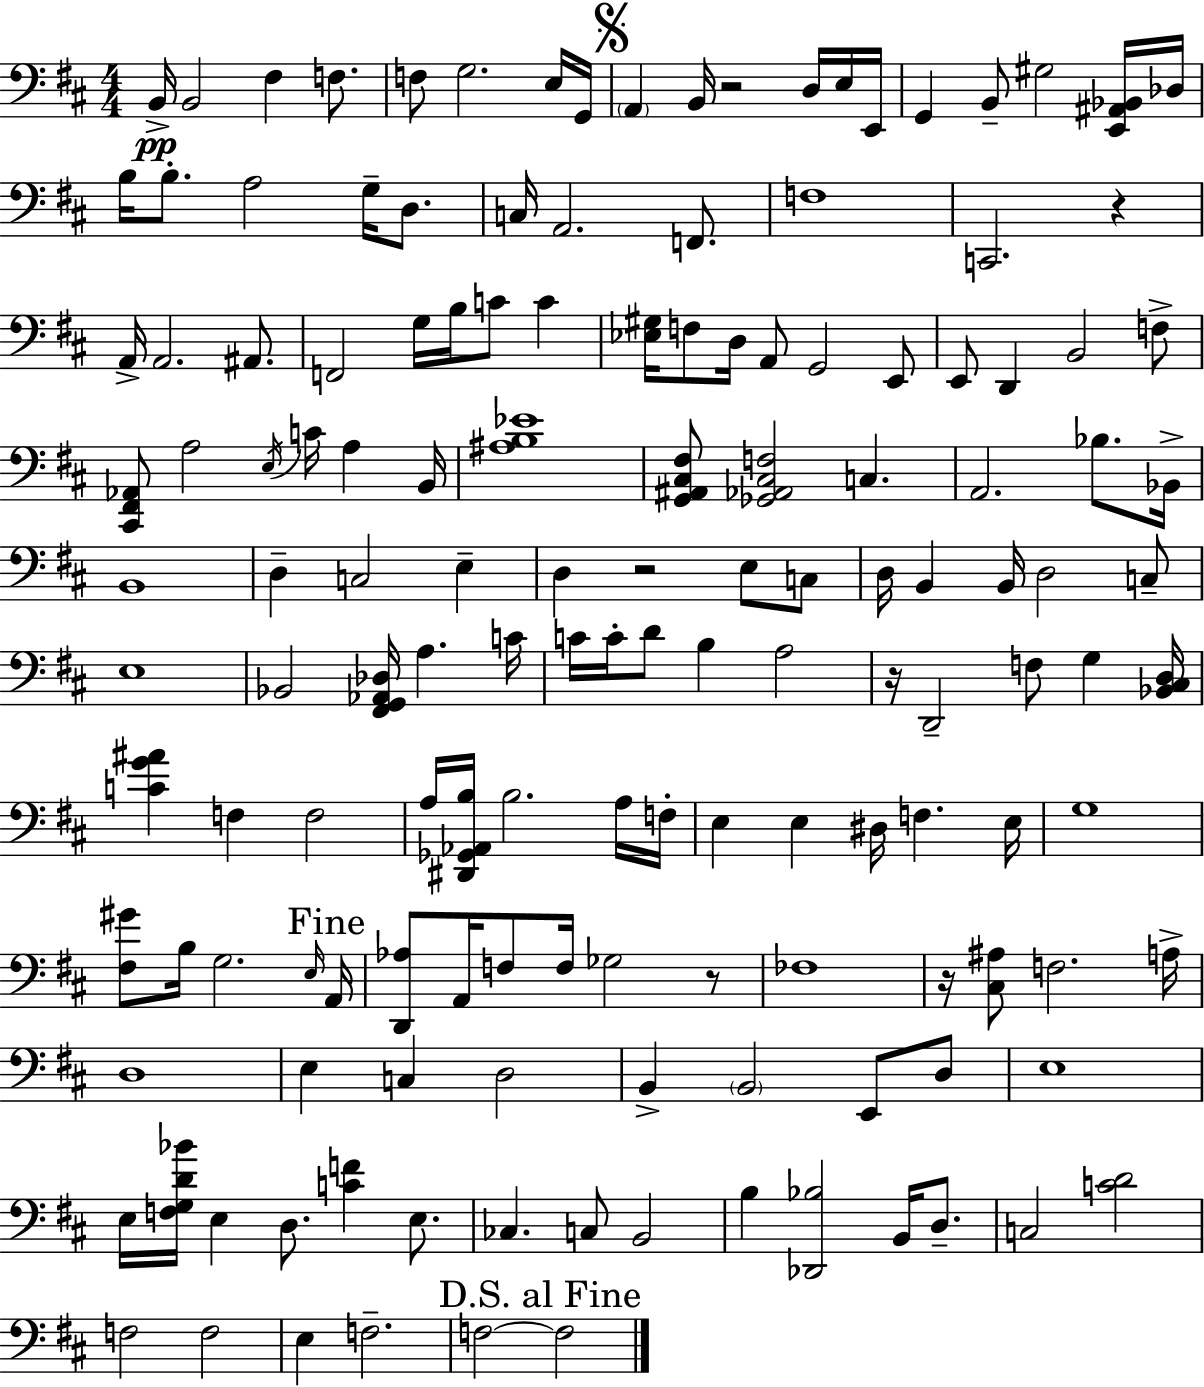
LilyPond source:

{
  \clef bass
  \numericTimeSignature
  \time 4/4
  \key d \major
  b,16->\pp b,2 fis4 f8. | f8 g2. e16 g,16 | \mark \markup { \musicglyph "scripts.segno" } \parenthesize a,4 b,16 r2 d16 e16 e,16 | g,4 b,8-- gis2 <e, ais, bes,>16 des16 | \break b16 b8.-. a2 g16-- d8. | c16 a,2. f,8. | f1 | c,2. r4 | \break a,16-> a,2. ais,8. | f,2 g16 b16 c'8 c'4 | <ees gis>16 f8 d16 a,8 g,2 e,8 | e,8 d,4 b,2 f8-> | \break <cis, fis, aes,>8 a2 \acciaccatura { e16 } c'16 a4 b,16 | <ais b ees'>1 | <g, ais, cis fis>8 <ges, aes, cis f>2 c4. | a,2. bes8. bes,16-> | \break b,1 | d4-- c2 e4-- | d4 r2 e8 c8 | d16 b,4 b,16 d2 c8-- | \break e1 | bes,2 <fis, g, aes, des>16 a4. c'16 | c'16 c'16-. d'8 b4 a2 | r16 d,2-- f8 g4 <bes, cis d>16 | \break <c' g' ais'>4 f4 f2 | a16 <dis, ges, aes, b>16 b2. a16 f16-. | e4 e4 dis16 f4. e16 | g1 | \break <fis gis'>8 b16 g2. \grace { e16 } a,16 | \once \override Score.RehearsalMark.break-visibility = #begin-of-line-invisible \once \override Score.RehearsalMark.self-alignment-X = #RIGHT \mark "Fine" <d, aes>8 a,16 f8 f16 ges2 r8 | fes1 | r16 <cis ais>8 f2. a16-> | \break d1 | e4 c4 d2 | b,4-> \parenthesize b,2 e,8 d8 | e1 | \break e16 <f g d' bes'>16 e4 d8. <c' f'>4 e8. | ces4. c8 b,2 | b4 <des, bes>2 b,16 d8.-- | c2 <c' d'>2 | \break f2 f2 | e4 f2.-- | f2~ f2 | \once \override Score.RehearsalMark.break-visibility = #begin-of-line-invisible \once \override Score.RehearsalMark.self-alignment-X = #RIGHT \mark "D.S. al Fine" \bar "|."
}